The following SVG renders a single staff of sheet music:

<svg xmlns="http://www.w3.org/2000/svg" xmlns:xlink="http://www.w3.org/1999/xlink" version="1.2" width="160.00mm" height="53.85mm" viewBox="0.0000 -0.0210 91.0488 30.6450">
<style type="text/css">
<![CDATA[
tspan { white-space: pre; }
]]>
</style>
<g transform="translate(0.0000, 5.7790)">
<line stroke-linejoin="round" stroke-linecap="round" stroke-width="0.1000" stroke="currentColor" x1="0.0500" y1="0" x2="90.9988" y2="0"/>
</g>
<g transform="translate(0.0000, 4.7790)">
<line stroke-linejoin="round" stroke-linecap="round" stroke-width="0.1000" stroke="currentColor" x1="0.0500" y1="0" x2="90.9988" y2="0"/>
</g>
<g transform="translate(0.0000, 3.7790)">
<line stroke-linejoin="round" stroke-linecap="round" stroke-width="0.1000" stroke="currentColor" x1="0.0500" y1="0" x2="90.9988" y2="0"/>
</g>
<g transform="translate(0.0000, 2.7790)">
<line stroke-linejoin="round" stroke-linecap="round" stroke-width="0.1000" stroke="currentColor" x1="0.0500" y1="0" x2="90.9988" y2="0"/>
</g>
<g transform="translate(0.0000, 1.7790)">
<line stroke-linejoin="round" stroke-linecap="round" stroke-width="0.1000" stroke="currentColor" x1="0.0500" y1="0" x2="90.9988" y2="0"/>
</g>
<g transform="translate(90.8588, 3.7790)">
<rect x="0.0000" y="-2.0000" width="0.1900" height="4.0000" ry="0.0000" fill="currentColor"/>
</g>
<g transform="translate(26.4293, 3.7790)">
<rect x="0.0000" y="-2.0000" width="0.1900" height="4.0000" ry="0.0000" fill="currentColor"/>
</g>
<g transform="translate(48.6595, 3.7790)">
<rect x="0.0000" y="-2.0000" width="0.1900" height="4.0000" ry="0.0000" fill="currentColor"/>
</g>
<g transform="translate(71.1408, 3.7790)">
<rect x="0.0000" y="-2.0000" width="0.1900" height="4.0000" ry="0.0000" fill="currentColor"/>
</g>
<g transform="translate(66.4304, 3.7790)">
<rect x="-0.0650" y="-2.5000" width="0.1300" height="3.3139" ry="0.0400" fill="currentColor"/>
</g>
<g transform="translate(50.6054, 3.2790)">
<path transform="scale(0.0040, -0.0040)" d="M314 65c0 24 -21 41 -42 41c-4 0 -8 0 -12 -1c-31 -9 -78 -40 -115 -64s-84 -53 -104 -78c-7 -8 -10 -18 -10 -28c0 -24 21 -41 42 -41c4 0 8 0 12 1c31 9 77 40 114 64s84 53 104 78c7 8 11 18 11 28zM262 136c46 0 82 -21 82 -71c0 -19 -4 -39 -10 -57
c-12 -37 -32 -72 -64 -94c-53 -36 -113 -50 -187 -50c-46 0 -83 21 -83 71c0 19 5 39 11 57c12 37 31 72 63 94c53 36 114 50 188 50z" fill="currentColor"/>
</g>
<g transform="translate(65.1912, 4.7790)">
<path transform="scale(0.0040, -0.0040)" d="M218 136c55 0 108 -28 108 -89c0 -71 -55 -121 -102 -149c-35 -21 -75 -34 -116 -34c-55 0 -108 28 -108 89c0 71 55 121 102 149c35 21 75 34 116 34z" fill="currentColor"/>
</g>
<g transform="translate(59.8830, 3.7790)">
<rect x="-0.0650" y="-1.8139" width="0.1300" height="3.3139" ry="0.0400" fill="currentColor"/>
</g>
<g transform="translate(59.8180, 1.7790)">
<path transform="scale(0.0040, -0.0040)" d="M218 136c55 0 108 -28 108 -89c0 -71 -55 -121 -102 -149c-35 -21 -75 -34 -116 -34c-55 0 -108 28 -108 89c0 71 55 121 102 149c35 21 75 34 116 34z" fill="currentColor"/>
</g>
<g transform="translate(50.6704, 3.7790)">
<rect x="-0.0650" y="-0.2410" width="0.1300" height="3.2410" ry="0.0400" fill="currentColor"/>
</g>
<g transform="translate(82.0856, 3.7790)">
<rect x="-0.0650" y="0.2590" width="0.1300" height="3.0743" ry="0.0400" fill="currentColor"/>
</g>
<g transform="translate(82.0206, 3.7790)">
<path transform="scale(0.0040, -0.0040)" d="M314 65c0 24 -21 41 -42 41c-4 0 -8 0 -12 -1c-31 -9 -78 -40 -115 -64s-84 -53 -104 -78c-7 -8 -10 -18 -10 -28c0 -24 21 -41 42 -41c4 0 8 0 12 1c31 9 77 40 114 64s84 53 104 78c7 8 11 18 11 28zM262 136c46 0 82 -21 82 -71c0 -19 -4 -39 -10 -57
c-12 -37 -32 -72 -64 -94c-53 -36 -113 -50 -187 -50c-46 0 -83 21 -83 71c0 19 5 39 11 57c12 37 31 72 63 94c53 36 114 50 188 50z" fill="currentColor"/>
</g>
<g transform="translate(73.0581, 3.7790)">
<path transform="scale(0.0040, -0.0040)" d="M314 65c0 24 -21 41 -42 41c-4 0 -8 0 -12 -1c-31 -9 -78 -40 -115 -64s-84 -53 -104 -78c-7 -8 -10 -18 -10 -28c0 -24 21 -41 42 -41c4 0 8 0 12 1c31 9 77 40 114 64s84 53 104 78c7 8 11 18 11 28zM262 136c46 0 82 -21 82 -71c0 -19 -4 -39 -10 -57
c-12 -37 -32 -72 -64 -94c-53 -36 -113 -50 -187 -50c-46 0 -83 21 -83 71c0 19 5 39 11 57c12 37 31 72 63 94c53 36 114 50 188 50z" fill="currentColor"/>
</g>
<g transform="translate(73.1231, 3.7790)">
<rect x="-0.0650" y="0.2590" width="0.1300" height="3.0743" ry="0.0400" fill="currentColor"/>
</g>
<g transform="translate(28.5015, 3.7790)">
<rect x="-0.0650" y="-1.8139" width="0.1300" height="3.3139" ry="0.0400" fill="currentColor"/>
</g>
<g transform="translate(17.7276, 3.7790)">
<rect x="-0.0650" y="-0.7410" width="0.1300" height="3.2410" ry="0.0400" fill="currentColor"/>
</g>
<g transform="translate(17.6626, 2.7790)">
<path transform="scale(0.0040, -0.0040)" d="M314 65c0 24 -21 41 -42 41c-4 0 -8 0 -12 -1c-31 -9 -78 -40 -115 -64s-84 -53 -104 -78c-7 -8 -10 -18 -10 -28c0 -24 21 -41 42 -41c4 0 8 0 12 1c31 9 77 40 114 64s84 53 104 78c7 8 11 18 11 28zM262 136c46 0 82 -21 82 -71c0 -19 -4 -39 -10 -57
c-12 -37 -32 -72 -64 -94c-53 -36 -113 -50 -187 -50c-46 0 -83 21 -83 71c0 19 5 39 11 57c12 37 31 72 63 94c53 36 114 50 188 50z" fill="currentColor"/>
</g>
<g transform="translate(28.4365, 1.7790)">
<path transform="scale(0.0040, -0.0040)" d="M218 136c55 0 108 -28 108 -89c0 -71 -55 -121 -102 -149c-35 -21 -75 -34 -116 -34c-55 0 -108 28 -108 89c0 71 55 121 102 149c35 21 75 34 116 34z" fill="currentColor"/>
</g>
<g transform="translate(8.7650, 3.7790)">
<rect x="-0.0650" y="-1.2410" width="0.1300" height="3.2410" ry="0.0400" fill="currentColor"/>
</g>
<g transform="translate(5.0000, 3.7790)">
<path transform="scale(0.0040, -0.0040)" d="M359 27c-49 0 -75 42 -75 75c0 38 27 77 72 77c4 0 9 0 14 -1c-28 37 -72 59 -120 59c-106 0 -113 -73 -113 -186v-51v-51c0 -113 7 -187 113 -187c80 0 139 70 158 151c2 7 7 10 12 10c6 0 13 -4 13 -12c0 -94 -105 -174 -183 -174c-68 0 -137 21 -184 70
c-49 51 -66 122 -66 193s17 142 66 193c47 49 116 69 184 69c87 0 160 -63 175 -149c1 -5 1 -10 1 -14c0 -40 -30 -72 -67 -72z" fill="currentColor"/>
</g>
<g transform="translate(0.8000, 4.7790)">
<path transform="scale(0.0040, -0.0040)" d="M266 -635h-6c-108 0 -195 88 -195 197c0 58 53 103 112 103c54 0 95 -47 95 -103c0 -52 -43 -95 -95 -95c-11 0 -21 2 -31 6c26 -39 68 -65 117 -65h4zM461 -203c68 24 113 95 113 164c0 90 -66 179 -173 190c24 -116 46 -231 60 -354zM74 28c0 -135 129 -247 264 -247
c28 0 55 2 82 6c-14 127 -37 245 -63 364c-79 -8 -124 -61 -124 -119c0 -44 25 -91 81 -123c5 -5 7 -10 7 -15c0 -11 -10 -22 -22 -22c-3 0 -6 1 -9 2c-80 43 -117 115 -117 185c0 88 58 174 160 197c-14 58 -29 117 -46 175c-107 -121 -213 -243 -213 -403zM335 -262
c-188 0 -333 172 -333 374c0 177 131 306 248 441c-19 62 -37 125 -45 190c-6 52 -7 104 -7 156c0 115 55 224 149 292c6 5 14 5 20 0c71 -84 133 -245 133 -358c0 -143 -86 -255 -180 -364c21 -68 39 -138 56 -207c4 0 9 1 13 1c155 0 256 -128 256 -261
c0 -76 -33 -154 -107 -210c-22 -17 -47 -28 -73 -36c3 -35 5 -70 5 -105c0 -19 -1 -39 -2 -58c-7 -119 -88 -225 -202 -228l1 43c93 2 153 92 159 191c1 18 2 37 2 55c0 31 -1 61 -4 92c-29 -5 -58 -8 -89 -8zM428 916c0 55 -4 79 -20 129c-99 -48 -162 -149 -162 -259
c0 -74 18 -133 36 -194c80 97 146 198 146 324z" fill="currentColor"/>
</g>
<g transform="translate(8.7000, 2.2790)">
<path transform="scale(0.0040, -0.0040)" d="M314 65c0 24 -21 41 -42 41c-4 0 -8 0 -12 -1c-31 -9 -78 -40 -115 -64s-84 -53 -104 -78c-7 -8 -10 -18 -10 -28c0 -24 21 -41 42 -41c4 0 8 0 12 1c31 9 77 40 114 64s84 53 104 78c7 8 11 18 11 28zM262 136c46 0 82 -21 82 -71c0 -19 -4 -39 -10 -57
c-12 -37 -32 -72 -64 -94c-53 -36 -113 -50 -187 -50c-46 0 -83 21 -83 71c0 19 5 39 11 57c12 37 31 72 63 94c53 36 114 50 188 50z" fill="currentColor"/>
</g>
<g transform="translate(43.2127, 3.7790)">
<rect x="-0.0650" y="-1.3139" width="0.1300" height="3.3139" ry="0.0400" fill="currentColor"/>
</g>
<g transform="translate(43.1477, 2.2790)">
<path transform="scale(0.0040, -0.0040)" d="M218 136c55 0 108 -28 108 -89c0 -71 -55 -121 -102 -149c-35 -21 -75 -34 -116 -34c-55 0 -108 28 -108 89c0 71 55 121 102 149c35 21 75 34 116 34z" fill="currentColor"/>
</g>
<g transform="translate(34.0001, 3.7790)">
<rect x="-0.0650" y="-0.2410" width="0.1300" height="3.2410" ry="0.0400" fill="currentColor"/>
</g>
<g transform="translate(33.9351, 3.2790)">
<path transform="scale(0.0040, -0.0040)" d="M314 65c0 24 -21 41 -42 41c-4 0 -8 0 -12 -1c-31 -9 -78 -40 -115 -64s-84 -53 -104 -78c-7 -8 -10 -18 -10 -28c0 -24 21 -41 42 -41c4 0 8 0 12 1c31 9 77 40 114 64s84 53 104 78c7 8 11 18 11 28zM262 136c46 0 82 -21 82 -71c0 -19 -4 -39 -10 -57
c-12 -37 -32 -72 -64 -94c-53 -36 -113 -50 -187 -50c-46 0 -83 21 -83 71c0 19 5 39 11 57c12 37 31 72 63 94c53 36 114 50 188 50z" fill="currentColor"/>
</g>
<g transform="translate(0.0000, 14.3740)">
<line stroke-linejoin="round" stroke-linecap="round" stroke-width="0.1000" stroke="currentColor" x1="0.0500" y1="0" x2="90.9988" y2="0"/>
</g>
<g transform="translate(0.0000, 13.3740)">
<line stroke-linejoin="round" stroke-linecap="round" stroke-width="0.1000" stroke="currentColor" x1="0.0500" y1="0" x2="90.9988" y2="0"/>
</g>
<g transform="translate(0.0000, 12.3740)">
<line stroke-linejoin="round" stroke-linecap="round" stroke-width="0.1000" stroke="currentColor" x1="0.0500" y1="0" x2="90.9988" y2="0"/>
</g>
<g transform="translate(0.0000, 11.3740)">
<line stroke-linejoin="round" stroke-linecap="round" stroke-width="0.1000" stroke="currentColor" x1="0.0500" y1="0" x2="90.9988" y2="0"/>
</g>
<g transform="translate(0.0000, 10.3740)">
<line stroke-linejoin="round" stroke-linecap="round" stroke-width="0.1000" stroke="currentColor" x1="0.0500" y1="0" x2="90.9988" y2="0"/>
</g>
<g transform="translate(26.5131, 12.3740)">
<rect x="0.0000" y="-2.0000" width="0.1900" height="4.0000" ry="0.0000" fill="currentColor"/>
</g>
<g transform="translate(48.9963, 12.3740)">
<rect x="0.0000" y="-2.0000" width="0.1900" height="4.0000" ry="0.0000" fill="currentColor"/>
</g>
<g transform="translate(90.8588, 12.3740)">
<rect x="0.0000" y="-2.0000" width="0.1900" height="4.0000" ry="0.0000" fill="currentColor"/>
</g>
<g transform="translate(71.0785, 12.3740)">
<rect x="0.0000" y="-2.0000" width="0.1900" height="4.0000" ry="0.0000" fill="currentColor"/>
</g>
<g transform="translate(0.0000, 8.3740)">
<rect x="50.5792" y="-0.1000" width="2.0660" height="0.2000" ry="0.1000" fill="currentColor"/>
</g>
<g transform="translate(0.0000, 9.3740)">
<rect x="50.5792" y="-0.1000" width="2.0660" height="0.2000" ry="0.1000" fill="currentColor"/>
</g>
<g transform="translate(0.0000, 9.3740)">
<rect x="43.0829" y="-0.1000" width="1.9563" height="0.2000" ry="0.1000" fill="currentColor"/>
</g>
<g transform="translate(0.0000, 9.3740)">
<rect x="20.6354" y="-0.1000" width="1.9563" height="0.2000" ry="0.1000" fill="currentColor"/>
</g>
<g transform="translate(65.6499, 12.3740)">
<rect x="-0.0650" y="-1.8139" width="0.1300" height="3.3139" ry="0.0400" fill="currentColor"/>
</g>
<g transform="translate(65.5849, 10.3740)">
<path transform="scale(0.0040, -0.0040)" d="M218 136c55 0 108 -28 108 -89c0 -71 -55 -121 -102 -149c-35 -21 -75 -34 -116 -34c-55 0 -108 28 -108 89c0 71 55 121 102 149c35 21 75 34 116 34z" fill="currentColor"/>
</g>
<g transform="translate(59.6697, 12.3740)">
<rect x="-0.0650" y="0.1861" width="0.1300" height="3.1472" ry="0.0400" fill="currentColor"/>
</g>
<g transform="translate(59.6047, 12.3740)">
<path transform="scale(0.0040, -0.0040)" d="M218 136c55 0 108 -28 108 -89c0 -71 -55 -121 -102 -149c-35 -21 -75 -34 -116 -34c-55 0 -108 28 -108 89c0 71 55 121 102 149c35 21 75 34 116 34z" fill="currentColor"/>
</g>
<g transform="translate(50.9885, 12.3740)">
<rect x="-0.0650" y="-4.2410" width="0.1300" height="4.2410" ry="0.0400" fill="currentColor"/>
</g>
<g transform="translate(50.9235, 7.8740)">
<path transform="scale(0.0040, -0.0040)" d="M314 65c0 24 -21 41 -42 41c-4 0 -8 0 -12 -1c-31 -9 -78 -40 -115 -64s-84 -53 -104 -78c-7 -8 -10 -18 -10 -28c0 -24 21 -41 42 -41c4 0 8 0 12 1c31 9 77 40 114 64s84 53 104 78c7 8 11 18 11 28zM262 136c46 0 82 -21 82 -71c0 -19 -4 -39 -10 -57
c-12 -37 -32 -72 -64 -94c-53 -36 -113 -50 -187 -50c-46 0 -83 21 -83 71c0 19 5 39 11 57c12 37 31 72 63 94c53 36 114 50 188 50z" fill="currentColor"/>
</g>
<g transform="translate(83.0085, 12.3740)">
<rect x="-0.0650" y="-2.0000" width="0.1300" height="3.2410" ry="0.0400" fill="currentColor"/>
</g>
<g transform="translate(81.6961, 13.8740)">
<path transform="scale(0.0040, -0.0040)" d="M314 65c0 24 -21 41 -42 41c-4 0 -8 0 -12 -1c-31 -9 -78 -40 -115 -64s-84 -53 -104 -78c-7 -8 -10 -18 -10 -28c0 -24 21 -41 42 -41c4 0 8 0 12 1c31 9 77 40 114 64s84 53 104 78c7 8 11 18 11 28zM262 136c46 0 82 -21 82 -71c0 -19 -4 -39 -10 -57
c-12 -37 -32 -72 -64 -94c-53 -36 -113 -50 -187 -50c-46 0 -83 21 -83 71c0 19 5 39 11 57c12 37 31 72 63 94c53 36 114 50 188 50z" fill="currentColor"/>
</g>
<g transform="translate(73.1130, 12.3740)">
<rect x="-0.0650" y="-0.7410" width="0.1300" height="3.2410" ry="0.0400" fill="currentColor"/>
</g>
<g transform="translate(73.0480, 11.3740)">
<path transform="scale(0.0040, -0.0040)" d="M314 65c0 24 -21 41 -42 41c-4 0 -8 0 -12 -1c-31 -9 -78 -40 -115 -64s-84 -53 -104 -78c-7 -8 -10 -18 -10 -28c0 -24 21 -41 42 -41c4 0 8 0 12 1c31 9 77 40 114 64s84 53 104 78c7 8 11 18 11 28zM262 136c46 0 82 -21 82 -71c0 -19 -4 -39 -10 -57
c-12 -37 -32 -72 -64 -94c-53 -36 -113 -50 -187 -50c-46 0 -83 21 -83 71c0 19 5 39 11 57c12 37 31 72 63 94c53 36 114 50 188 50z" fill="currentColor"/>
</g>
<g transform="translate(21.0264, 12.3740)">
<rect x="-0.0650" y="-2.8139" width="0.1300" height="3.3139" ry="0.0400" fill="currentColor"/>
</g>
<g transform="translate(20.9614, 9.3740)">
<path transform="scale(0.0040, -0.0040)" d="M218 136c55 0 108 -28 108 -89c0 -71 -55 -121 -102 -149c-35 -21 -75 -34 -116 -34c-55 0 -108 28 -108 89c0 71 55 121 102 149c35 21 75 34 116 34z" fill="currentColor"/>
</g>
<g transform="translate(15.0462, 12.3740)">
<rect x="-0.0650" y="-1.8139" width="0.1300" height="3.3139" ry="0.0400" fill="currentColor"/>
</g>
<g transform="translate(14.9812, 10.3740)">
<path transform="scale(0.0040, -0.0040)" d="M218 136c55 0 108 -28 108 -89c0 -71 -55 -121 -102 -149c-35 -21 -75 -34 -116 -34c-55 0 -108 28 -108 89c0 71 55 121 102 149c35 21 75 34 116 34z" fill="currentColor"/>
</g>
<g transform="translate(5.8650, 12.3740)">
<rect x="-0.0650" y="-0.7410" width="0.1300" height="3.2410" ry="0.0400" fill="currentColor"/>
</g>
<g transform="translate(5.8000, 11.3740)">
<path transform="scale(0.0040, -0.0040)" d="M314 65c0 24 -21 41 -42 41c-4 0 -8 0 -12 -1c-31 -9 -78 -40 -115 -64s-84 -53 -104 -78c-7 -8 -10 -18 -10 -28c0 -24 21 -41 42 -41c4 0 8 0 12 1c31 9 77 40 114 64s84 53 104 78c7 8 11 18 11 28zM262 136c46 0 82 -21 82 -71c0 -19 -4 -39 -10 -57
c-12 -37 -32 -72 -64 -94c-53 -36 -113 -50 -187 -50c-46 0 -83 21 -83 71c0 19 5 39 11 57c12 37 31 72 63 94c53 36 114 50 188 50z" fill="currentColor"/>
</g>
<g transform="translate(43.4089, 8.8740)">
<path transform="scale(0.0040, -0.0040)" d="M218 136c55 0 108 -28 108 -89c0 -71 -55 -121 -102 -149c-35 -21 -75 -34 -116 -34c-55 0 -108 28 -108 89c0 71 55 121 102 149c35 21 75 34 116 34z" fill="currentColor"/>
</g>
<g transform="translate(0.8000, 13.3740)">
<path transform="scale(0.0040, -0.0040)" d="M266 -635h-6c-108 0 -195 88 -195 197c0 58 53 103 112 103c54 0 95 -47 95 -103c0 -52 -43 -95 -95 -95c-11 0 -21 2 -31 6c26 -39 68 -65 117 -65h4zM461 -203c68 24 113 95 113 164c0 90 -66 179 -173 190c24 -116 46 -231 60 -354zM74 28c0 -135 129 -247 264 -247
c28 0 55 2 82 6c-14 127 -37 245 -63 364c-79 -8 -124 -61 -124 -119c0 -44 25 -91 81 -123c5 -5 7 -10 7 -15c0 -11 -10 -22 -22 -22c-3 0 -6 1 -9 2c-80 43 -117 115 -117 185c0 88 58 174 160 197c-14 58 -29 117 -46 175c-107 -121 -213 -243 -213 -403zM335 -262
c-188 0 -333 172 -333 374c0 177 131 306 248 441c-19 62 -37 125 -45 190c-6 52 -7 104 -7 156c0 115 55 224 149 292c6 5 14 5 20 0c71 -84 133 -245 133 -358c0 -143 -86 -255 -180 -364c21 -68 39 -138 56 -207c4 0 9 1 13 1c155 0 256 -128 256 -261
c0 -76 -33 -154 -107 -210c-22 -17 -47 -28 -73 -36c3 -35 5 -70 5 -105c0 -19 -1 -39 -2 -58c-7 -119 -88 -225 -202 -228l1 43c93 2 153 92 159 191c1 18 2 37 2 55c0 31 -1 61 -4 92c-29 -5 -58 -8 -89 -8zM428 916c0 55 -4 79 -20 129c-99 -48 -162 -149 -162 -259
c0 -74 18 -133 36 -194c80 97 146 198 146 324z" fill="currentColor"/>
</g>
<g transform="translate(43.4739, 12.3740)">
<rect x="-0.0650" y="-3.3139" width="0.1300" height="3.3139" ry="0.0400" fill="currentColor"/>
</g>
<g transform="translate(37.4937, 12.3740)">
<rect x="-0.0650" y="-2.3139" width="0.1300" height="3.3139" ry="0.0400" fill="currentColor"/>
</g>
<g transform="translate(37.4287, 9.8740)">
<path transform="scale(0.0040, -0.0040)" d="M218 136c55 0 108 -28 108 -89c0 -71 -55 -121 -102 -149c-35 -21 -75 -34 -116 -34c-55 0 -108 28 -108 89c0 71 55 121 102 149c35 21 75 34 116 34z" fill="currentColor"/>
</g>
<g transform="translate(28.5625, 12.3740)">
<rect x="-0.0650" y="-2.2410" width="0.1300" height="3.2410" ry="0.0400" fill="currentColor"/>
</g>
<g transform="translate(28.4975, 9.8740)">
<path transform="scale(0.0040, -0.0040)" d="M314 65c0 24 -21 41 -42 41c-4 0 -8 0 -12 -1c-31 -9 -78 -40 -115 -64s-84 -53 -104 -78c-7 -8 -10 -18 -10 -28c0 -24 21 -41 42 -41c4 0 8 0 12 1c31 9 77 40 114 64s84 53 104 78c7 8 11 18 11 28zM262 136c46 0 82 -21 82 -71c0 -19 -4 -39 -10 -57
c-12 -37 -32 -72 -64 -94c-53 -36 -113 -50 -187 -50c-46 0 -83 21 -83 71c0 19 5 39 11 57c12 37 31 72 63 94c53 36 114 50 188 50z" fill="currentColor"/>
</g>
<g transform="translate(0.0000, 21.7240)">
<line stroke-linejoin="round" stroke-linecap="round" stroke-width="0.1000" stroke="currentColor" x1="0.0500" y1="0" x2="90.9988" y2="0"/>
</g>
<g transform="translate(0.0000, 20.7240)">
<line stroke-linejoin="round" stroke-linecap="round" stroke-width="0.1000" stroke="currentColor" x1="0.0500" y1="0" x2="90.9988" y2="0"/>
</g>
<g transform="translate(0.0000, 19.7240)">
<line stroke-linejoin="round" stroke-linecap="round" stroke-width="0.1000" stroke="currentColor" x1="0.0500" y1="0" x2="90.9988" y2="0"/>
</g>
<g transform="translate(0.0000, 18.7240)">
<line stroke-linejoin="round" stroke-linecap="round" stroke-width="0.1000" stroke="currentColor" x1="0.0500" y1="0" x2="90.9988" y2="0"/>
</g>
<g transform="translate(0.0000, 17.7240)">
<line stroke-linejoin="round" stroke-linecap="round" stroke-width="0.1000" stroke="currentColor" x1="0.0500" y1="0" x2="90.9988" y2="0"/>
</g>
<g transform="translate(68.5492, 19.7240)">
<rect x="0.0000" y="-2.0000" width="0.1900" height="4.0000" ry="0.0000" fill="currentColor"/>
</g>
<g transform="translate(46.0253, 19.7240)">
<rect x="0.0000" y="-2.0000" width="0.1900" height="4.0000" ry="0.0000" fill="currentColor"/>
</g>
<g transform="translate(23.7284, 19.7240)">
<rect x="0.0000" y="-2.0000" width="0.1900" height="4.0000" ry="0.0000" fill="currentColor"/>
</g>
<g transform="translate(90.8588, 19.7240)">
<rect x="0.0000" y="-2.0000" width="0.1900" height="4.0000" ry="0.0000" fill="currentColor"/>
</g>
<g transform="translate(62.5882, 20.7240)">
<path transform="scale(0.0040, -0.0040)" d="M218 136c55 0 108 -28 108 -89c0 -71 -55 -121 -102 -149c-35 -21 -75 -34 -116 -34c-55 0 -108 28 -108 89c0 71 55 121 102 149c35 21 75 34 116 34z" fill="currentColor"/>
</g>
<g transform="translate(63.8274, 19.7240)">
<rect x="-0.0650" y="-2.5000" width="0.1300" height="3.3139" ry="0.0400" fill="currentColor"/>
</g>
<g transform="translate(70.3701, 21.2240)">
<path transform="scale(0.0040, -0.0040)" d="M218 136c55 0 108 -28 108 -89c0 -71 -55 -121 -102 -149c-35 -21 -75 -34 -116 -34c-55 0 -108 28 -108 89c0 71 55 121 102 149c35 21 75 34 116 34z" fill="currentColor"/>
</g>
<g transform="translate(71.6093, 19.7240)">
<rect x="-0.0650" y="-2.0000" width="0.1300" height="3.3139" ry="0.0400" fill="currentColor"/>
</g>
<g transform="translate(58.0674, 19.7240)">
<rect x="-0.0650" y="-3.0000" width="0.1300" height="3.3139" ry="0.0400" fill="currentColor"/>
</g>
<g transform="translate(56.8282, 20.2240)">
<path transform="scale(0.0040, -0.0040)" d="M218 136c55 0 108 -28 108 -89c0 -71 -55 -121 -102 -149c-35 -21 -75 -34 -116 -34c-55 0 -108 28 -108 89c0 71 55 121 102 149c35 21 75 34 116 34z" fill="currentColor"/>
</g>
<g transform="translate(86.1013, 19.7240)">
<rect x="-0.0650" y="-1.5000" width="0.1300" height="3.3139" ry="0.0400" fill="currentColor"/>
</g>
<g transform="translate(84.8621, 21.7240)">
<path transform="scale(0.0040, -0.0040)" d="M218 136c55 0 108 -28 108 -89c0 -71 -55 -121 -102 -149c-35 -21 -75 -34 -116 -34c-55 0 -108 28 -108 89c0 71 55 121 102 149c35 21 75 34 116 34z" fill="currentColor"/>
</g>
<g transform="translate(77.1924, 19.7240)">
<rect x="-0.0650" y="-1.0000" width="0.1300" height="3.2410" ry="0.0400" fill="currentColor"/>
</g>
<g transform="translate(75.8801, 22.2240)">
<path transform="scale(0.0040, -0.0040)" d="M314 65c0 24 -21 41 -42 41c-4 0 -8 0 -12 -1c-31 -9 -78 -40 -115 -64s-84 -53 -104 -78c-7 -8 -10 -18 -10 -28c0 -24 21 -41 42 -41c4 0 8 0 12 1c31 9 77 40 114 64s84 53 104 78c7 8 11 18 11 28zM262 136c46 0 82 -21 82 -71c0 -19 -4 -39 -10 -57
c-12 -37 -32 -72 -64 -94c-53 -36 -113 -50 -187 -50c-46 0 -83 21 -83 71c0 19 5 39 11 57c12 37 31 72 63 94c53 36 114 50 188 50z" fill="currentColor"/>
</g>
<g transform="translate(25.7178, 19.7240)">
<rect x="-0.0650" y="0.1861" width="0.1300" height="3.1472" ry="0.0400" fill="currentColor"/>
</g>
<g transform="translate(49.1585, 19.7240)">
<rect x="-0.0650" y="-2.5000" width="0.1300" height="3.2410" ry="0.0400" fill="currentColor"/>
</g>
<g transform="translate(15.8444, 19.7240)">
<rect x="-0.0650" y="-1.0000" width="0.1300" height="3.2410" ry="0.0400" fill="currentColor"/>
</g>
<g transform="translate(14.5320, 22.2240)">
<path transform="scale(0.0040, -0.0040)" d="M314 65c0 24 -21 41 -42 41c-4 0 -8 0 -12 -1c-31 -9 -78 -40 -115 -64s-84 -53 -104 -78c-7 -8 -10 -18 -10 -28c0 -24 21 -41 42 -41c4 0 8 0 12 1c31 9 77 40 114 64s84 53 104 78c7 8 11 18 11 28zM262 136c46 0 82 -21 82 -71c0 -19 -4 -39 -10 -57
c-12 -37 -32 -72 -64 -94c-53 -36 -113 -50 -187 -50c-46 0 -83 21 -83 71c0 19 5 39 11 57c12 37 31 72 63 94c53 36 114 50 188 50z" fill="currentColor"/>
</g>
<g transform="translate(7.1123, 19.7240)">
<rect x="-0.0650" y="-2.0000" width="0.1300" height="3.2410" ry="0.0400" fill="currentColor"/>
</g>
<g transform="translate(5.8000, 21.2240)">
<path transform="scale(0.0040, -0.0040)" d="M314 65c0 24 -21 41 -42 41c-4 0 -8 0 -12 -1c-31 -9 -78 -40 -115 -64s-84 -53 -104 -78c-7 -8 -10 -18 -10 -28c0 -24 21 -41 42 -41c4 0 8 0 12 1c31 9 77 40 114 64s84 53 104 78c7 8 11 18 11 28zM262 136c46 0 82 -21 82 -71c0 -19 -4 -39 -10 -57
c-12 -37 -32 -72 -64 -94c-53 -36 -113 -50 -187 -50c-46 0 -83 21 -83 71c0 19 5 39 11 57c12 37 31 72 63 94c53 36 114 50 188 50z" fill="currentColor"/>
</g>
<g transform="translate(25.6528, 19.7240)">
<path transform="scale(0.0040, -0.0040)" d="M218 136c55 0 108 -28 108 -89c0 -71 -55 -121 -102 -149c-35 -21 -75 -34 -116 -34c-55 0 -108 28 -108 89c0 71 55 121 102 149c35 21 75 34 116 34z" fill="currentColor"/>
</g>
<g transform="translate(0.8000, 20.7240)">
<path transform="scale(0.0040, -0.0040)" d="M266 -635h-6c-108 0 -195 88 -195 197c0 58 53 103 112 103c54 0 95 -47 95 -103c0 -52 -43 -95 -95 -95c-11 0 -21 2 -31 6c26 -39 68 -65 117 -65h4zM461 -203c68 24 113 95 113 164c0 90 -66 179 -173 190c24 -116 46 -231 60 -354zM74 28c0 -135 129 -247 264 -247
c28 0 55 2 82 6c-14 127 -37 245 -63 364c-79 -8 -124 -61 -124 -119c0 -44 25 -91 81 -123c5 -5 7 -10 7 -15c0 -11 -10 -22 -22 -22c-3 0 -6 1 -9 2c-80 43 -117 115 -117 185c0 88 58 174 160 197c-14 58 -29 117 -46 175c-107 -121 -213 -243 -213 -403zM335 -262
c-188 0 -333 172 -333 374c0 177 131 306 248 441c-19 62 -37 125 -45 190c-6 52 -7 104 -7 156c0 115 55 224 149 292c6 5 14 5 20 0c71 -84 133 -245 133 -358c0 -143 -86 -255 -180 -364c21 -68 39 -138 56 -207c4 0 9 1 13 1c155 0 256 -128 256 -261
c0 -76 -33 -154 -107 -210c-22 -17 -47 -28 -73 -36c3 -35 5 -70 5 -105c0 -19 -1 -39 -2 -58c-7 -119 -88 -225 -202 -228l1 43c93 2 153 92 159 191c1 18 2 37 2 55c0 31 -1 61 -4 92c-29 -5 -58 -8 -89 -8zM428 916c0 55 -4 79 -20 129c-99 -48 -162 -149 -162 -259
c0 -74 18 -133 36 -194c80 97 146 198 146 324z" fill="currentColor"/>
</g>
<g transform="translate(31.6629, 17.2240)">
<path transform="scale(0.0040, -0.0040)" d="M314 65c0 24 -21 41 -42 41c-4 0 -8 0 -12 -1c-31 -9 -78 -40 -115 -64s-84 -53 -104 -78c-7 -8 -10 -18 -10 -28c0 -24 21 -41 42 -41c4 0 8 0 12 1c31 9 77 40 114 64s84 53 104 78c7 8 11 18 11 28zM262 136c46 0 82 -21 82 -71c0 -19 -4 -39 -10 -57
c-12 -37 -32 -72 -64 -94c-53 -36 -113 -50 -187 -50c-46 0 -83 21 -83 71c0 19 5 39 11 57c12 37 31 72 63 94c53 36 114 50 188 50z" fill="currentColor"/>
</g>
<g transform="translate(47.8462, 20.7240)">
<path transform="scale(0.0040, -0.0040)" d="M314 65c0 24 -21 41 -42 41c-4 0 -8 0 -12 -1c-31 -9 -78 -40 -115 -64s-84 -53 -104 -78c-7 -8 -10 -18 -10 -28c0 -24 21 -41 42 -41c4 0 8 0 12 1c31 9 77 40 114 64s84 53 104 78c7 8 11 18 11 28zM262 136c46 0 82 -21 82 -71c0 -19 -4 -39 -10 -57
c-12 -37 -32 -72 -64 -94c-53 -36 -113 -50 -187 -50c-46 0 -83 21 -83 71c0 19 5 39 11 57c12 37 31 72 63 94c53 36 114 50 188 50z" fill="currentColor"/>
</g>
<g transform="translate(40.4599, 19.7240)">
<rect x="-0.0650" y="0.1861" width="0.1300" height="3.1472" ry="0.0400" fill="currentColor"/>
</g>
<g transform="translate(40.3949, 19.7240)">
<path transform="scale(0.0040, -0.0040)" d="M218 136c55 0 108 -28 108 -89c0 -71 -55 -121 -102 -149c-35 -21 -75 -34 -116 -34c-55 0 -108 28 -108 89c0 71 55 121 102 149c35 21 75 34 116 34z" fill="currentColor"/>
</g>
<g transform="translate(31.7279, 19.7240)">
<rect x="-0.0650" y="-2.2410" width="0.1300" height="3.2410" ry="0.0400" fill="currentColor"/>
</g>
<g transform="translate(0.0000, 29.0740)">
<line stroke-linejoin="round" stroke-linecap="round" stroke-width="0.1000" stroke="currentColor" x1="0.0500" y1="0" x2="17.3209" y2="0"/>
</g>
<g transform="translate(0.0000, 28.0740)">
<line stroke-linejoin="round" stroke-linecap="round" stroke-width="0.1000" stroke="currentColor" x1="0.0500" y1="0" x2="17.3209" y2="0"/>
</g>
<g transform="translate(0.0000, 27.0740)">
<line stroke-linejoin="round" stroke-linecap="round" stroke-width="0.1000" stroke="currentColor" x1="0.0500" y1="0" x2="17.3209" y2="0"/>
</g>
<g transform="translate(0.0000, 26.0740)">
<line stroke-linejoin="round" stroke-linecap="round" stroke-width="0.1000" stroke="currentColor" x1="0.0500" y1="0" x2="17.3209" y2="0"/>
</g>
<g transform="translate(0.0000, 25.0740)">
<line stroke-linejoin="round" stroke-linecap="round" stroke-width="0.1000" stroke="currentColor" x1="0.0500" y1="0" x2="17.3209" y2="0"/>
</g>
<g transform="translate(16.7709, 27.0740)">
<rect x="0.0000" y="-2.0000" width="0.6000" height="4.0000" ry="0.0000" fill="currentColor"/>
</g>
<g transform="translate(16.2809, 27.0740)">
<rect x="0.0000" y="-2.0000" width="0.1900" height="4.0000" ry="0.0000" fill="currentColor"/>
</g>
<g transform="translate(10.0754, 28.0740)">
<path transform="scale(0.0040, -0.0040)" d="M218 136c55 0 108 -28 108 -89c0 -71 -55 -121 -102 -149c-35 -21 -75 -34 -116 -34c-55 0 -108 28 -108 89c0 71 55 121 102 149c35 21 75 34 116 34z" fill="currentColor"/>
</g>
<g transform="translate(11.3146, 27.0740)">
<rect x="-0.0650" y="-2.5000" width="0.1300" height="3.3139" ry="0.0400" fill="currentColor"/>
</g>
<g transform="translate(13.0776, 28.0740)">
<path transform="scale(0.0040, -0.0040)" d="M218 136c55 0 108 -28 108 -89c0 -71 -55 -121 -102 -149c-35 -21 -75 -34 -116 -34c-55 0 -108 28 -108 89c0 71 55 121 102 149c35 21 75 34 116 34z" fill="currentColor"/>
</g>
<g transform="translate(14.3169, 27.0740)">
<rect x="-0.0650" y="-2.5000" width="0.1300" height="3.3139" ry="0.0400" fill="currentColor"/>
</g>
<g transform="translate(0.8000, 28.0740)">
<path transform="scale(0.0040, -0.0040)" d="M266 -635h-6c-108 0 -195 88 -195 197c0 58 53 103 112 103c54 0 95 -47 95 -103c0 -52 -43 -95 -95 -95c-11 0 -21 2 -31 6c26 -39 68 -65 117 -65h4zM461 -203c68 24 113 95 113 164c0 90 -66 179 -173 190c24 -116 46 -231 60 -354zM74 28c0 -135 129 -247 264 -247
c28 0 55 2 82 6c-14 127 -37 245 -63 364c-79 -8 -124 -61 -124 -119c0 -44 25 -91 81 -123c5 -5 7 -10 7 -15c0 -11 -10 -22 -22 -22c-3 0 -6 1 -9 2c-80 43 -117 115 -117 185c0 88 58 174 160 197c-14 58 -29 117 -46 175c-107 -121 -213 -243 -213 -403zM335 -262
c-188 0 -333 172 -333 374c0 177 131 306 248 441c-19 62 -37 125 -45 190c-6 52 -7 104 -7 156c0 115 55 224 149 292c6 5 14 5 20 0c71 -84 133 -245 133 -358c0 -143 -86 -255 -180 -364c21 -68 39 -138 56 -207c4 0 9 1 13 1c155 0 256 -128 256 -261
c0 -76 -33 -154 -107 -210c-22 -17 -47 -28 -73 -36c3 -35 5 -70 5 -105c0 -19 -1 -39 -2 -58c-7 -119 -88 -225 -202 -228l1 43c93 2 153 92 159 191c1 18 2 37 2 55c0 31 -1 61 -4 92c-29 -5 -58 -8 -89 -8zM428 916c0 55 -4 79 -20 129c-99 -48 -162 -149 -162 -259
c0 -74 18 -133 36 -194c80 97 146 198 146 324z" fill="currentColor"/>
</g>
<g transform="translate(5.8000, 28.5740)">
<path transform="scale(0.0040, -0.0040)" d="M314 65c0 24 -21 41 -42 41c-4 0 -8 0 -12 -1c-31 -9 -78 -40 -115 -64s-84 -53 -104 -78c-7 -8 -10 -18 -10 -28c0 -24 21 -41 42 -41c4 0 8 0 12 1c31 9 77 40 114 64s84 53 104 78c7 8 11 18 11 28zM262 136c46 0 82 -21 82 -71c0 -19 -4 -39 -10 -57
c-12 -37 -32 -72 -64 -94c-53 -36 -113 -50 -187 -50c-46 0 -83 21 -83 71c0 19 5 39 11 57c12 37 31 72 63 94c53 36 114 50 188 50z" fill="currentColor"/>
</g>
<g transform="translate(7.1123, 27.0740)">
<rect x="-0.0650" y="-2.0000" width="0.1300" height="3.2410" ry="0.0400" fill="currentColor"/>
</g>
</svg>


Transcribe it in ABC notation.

X:1
T:
M:C
L:1/8
K:C
e4 d4 | f2 c4 e2 | c4 f2 G2 | B4 B4 |
d4 f2 a2 | g4 g2 b2 | d'4 B2 f2 | d4 F4 |
F4 D4 | B2 g4 B2 | G4 A2 G2 | F2 D4 E2 |
F4 G2 G2 |]